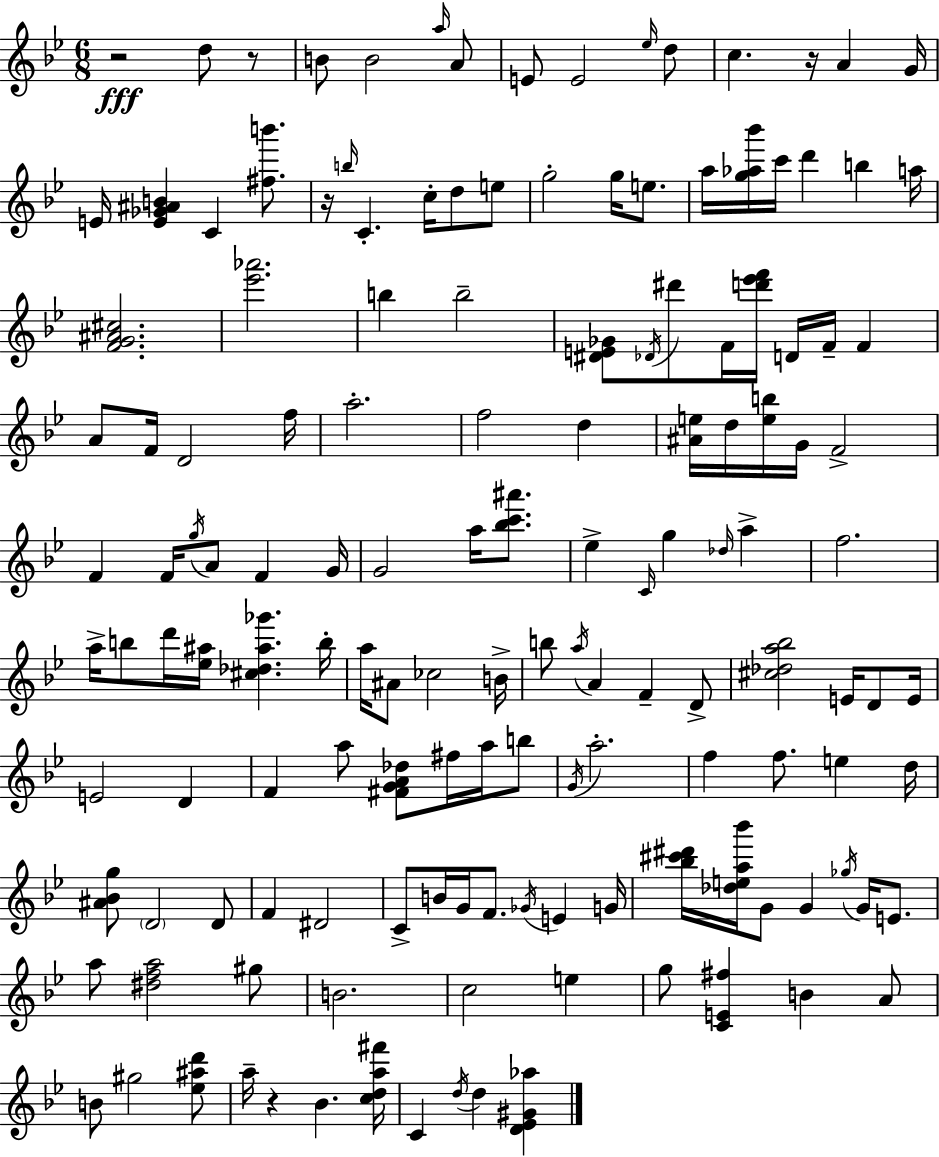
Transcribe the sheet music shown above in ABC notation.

X:1
T:
M:6/8
L:1/8
K:Bb
!fff!z4 d z | =B =B4 {a/2} A | =E =E4 {_e/2} d | c3 z/2 A2 G/2 |
=E/2 [=E_G^A=B]2 C2 [^f=b']3/2 | z/2 {=b/2} .C3 .c/2 d =e | .g4 g/2 =e3/2 | a/2 [g_ab']/2 c'/2 d'2 =b2 =a/2 |
[FG^A^c]6 | [e'_a']6 | =b2 !tenuto!=b4 | [^D=E_G] {/_D/2} ^d' F/2 [=d'_e'f']/2 =D/2 !tenuto!F/2 F2 |
A F/2 D4 f/2 | .a6 | f4 d2 | [^A=e]/2 d/2 [=e=b]/2 G/2 !accent!F4 |
F2 F/2 {/g/2} A F2 G/2 | G4 a/2 [bc'^a']3/2 | !accent!e2 {C/2} g2 {_d/2} !accent!a2 | f6 |
!accent!a/2 =b d'/2 [e^a]/2 [^c_d^a_g']3 .=b/2 | a/2 ^A _c4 !accent!=B/2 | =b {/a/2} A2 !tenuto!F2 !accent!D | [^c_dab]4 =E/2 =D =E/2 |
=E4 D2 | F2 a [^FGA_d] ^f/2 a/2 =b | {/G/2} .a6 | f2 f3/2 =e2 d/2 |
[^ABg] D4 D | F2 ^D4 | !accent!C =B/2 G/2 F3/2 {/_G/2} =E2 =G/2 | [b^c'^d']/2 [_d=eab']/2 G G2 {/_g/2} =G/2 =E3/2 |
a [^dfa]4 ^g | =B6 | c4 =e2 | g [C=E^f]2 =B2 A |
=B ^g4 [e^ad'] | !tenuto!a/2 z2 B3 [cda^f']/2 | C2 {/d/2} d2 [DE^G_a]2 |]